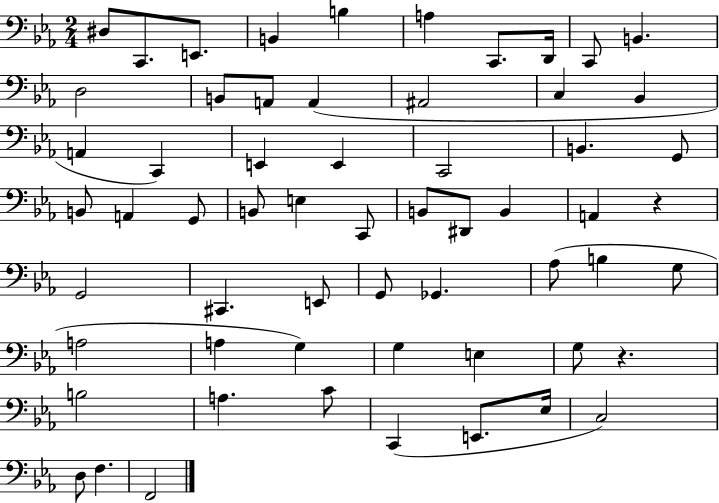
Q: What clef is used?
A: bass